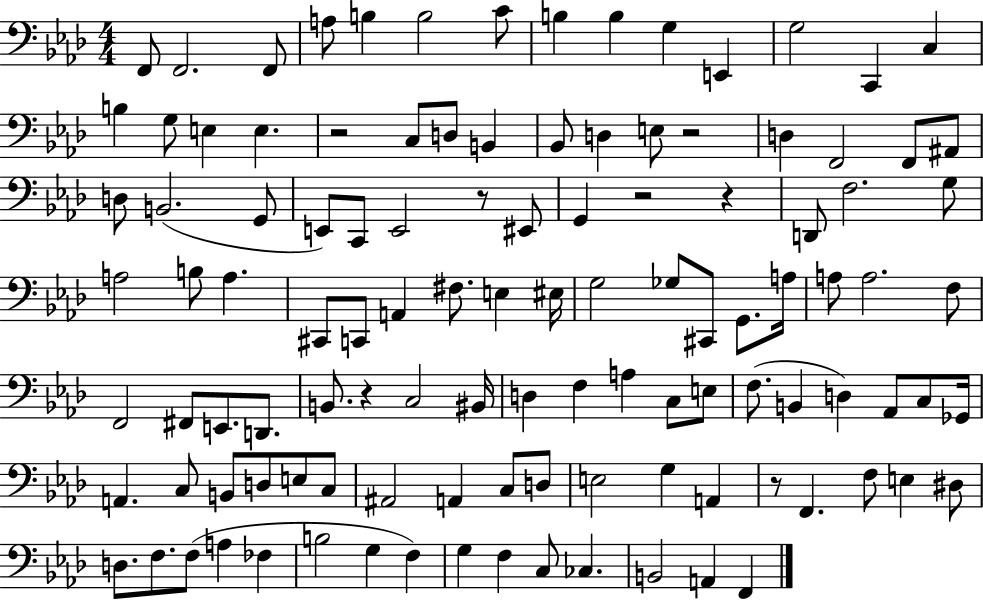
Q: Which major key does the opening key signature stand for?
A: Ab major